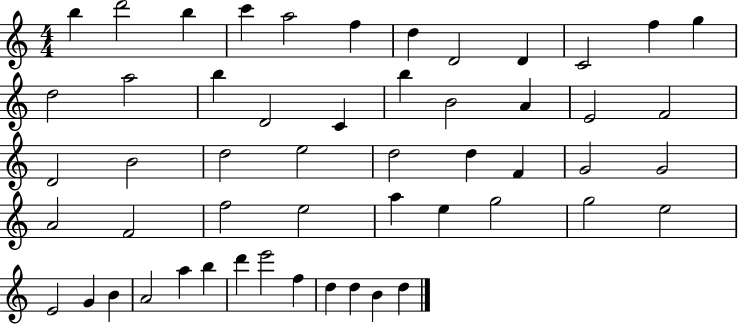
{
  \clef treble
  \numericTimeSignature
  \time 4/4
  \key c \major
  b''4 d'''2 b''4 | c'''4 a''2 f''4 | d''4 d'2 d'4 | c'2 f''4 g''4 | \break d''2 a''2 | b''4 d'2 c'4 | b''4 b'2 a'4 | e'2 f'2 | \break d'2 b'2 | d''2 e''2 | d''2 d''4 f'4 | g'2 g'2 | \break a'2 f'2 | f''2 e''2 | a''4 e''4 g''2 | g''2 e''2 | \break e'2 g'4 b'4 | a'2 a''4 b''4 | d'''4 e'''2 f''4 | d''4 d''4 b'4 d''4 | \break \bar "|."
}